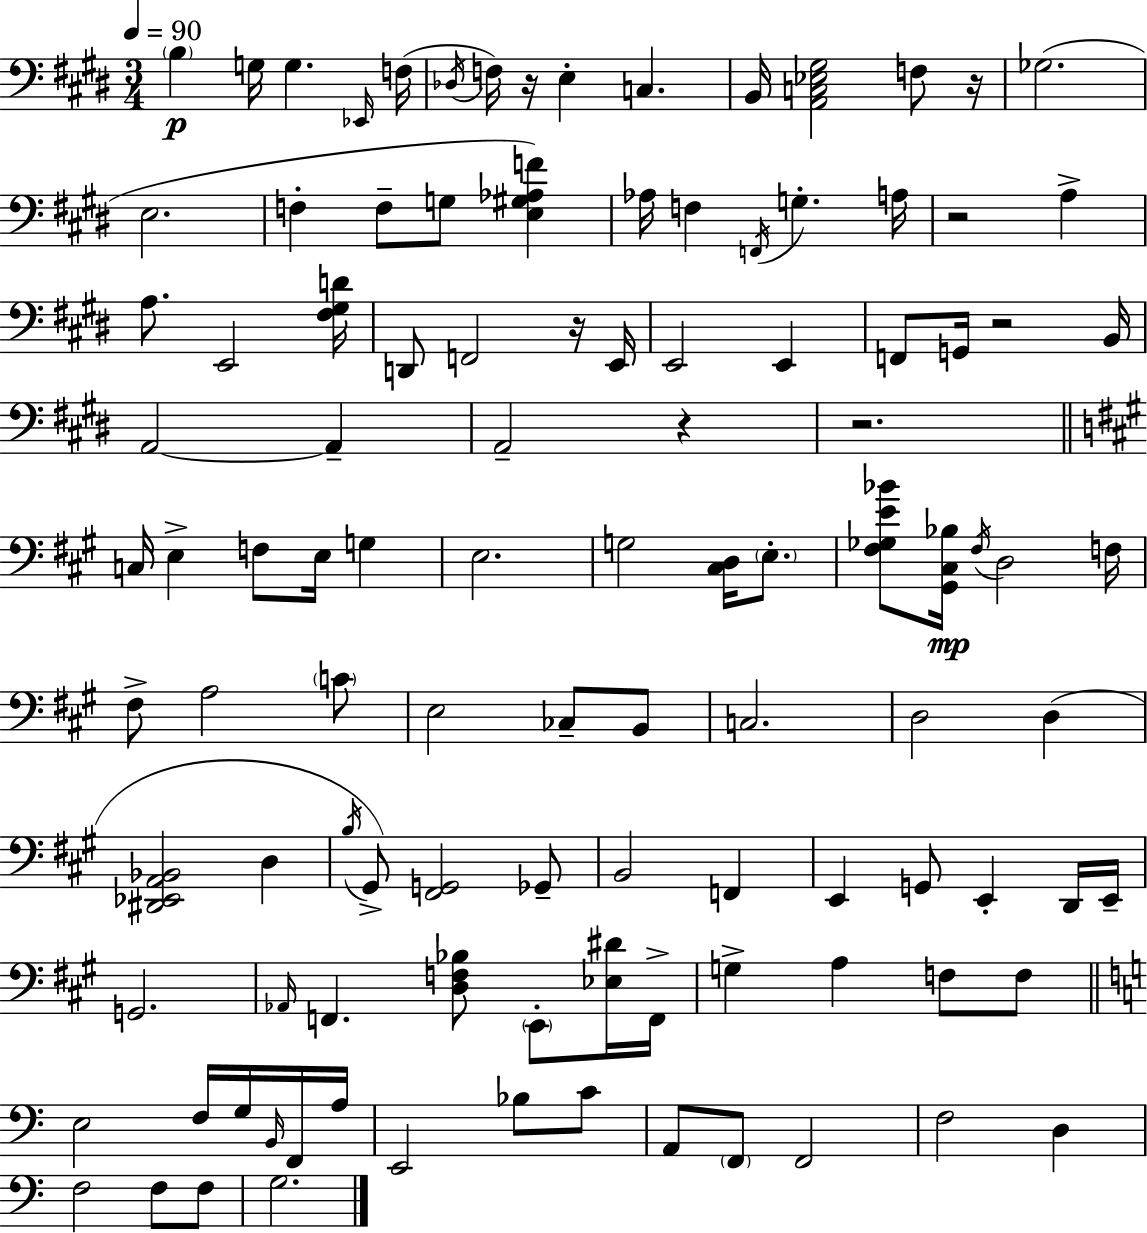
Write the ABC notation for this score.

X:1
T:
M:3/4
L:1/8
Q:1/4=90
K:E clef=bass
!p!B,2 =G,/2 =G,3 {_E,,/2} (=F,/2 | {/_D,/2} =F,/2) z/2 .E,2 =C,3 | B,,/2 [A,,=C,_E,G,]4 =F, z/2 | (_G,6 |
E,6 | .=F,2 !tenuto!=F, =G, [E,^G,_A,=F]2) | _A,/2 =F,2 {/=F,,/2} .=G,3 =A,/2 | z4 !accent!A,2 |
A,3/2 E,,4 [F,G,=D]/2 | =D,, =F,,4 z/2 E,,/2 | E,,4 E,,2 | =F,, =G,,/2 z4 B,,/2 |
A,,4- !tenuto!A,,2 | !tenuto!A,,4 z2 | z6 ||
K:A clef=bass
=C,/2 !accent!E,2 =F, E,/2 =G,2 | E,6 | =G,4 [C,D,]/2 .E,3/2 | [F,_G,E_B] !mp![^G,,C,_B,]/2 {/F,/2} D,4 =F,/2 |
!accent!F, A,4 =C | E,4 !tenuto!_C, B,, | =C,6 | D,4 (D,2 |
[^D,,_E,,A,,_B,,]4 =D,2 | {/B,/2} !accent!G,,) [F,,=G,,]4 !tenuto!_G,, | B,,4 =F,,2 | E,,2 =G,, .E,,2 D,,/2 !tenuto!E,,/2 |
=G,,6 | {_A,,/2} =F,,3 [D,=F,_B,] .E,, [_E,^D]/2 !accent!=F,,/2 | !accent!=G,2 A,2 =F, =F, ||
K:Am clef=bass
E,4 F,/2 G,/2 {B,,/2} F,,/2 A,/2 | E,,4 _B, C | A,, F,, F,,4 | F,4 D,2 |
F,4 F, F, | G,6 |]